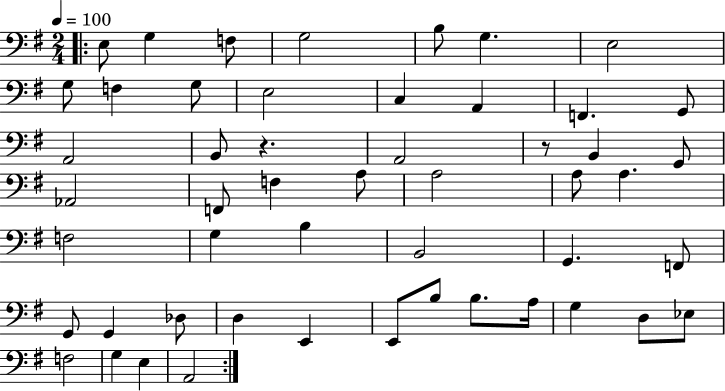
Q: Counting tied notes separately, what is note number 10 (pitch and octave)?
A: G3